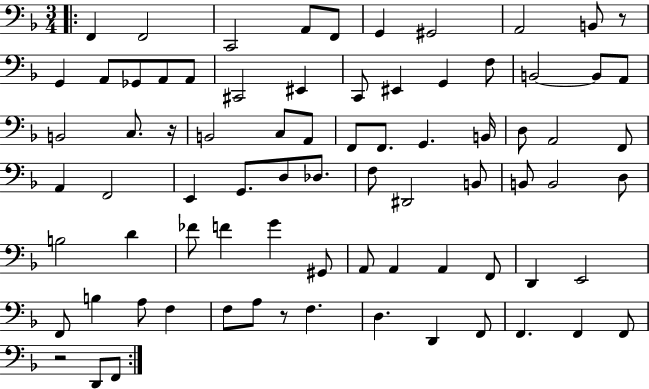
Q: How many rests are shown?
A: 4